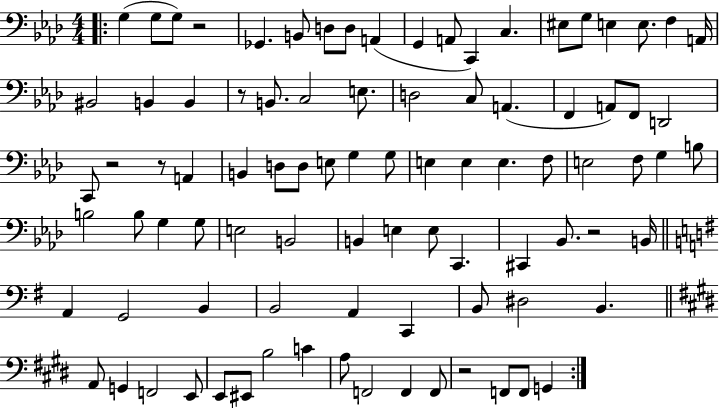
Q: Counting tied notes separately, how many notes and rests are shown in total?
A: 90